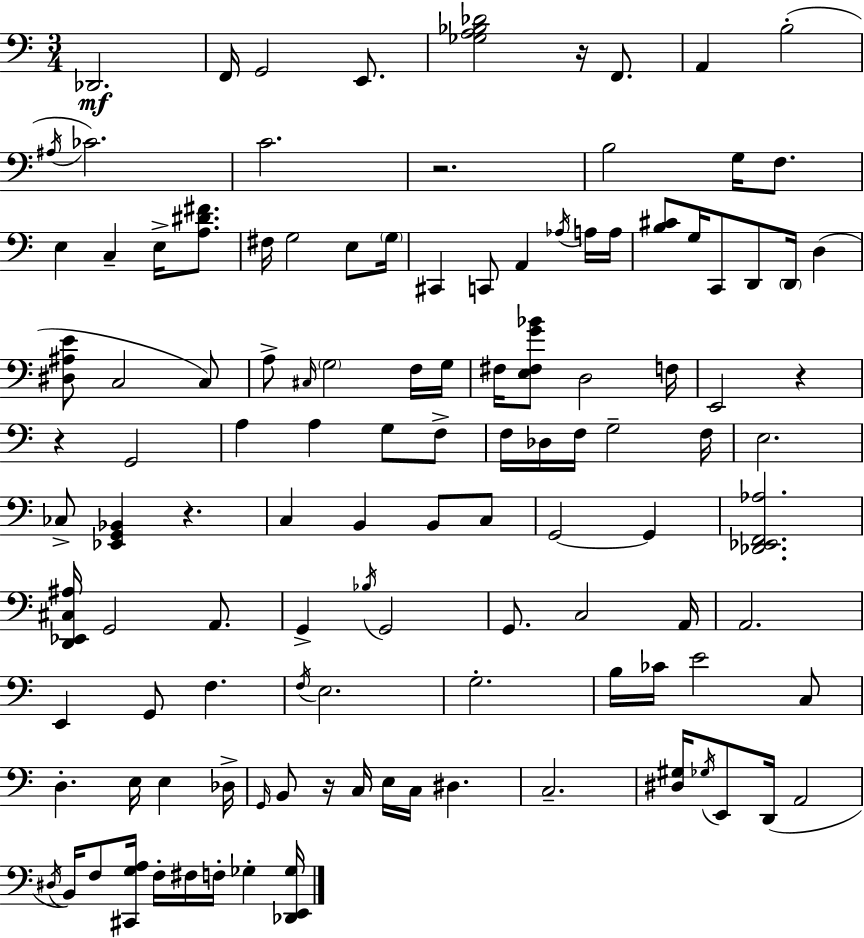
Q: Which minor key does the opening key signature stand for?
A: A minor